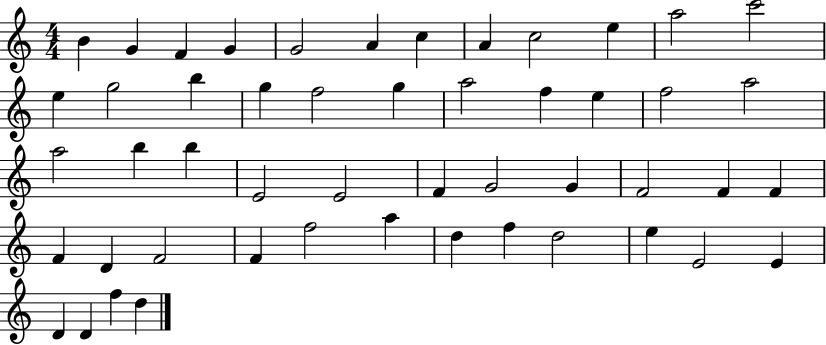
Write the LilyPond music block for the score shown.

{
  \clef treble
  \numericTimeSignature
  \time 4/4
  \key c \major
  b'4 g'4 f'4 g'4 | g'2 a'4 c''4 | a'4 c''2 e''4 | a''2 c'''2 | \break e''4 g''2 b''4 | g''4 f''2 g''4 | a''2 f''4 e''4 | f''2 a''2 | \break a''2 b''4 b''4 | e'2 e'2 | f'4 g'2 g'4 | f'2 f'4 f'4 | \break f'4 d'4 f'2 | f'4 f''2 a''4 | d''4 f''4 d''2 | e''4 e'2 e'4 | \break d'4 d'4 f''4 d''4 | \bar "|."
}